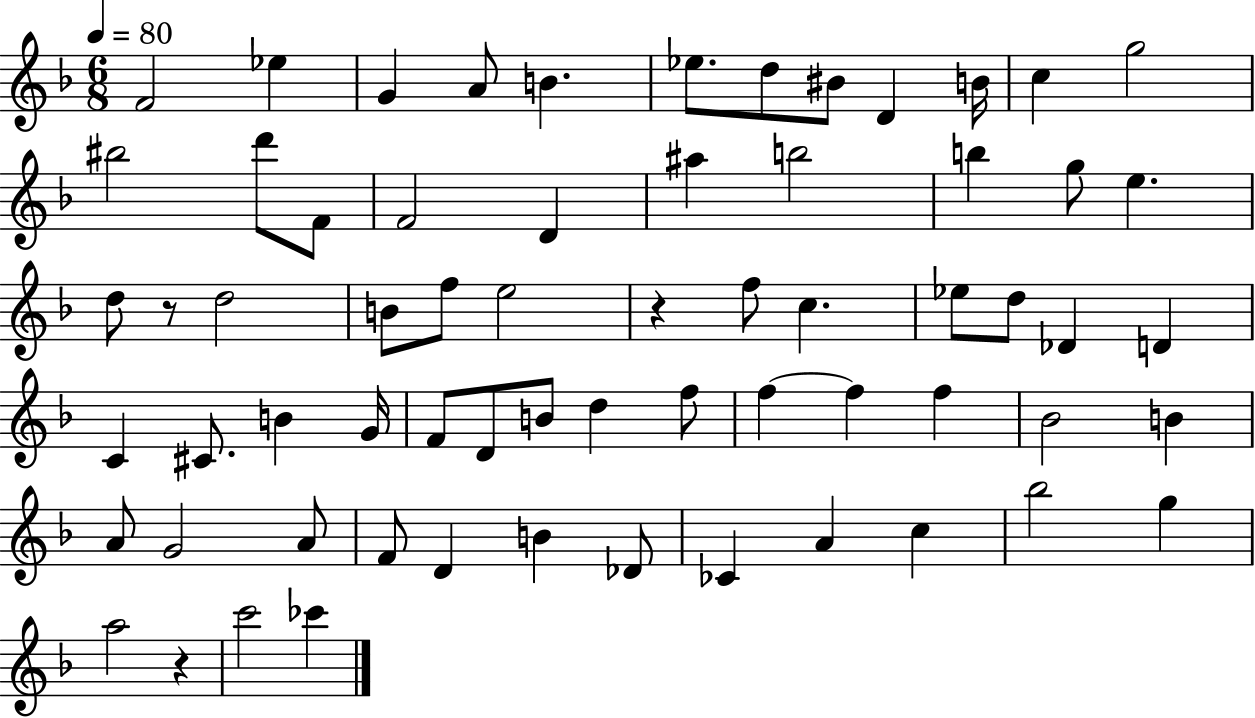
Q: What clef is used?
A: treble